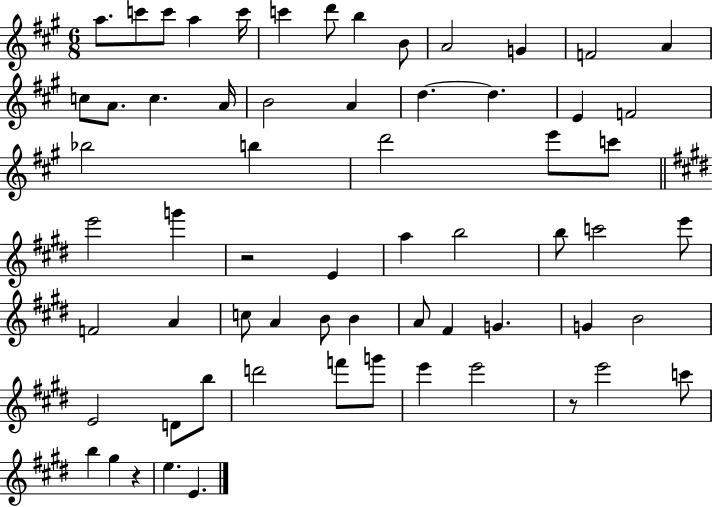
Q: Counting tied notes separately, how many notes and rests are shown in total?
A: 64